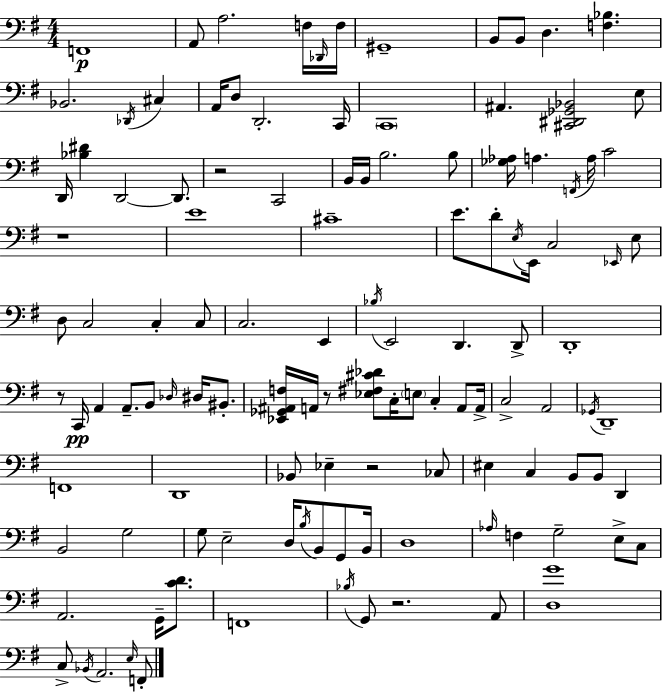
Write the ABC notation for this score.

X:1
T:
M:4/4
L:1/8
K:Em clef=bass
!p!=F,,8 | A,, A,6 =F,/2 {_D,,/2} =F,/2 | !tenuto!^G,,8 | B,, B,, D,3 [=F,_B,]3 |
_B,,6 {/_D,,/2} ^C,2 | A,,/2 D, .D,,6 C,,/2 | C,,8 | ^A,,3 [^C,,^D,,_G,,_B,,]4 E, |
D,,/2 [_B,^D]2 =D,,4- =D,,3/2 | z4 C,,4 | B,,/2 B,,/2 B,6 B, | [_G,_A,]/2 =A,3 {/=F,,/2} =A,/2 C4 |
z8 | E8 | !tenuto!^C8 | E3/2 .D {/E,/2} E,,/2 C,4 {_E,,/2} =E, |
D, C,4 .C,2 C, | C,6 E,,2 | {/_B,/2} E,,4 D,,3 !accent!D,, | .D,,8 |
z !pp!C,,/2 A,,2 !tenuto!A,,3/2 B,, {_D,/2} ^D,/2 .^B,,3/2 | [_E,,_G,,^A,,=F,]/2 =A,,/2 z [_E,^F,^C_D] .=C,/2 =E, .=C,2 =A,, !accent!=A,,/2 | !accent!C,4 A,,4 | {/_G,,/2} !tenuto!D,,8 |
=F,,8 | D,,8 | _B,, !tenuto!_E,2 z4 _C, | ^E,2 C,2 B,, B,, D,,2 |
B,,4 G,4 | G, !tenuto!E,4 D,/2 {/B,/2} B,, G,, B,,/2 | D,8 | {_A,/2} =F,2 !tenuto!G,4 !accent!E, C, |
A,,6 !tenuto!G,,/2 [CD]3/2 | =F,,8 | {/_B,/2} G,, z6 A,, | [D,G]8 |
!accent!C, {/_B,,/2} A,,6 {E,/2} .=F,, |]